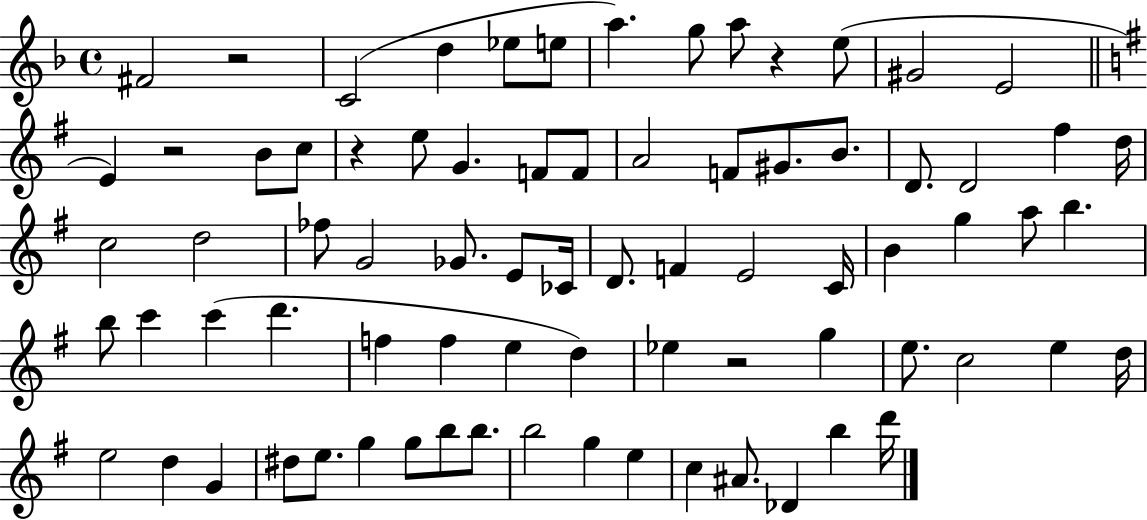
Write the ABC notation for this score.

X:1
T:
M:C
L:1/8
K:F
^F4 z4 | (C4 d2 _e =e | a3) g a z2 (e | ^G4 E4 ||
K:G
E2) z4 B c | z2 e G3 =F =F | A4 =F ^G3/2 B3/2 | D3/2 D4 f2 d/2 |
c4 d4 | _f G4 _G3/2 E _C/2 | D3/2 =F2 E4 C/2 | B2 g2 a b3 |
b c'2 (c'2 d'3 | =f2 =f2 e2 d2) | _e2 z4 g2 | e3/2 c4 e2 d/2 |
e4 d2 G2 | ^d e3/2 g2 g b b3/2 | b4 g2 e2 | c2 ^A3/2 _D2 b2 =d'/2 |]